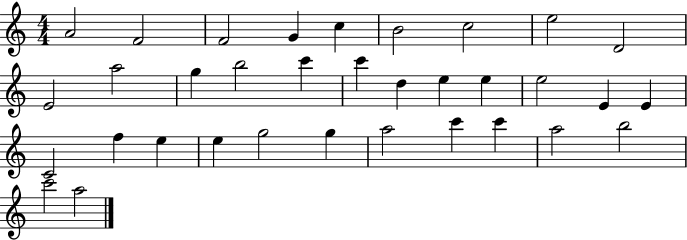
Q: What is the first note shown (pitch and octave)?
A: A4